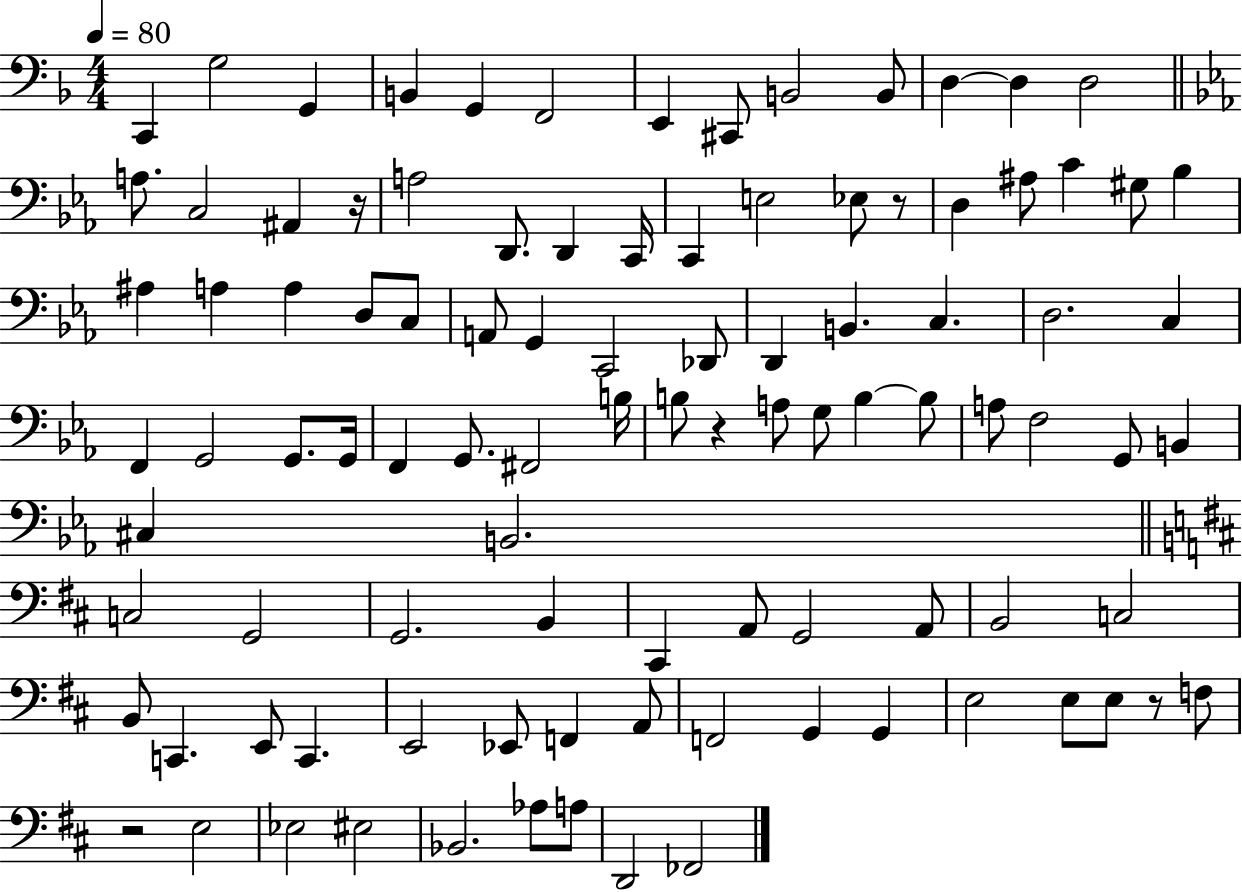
X:1
T:
M:4/4
L:1/8
Q:1/4=80
K:F clef=bass
C,,2 G,4 G,,2 | =B,,2 G,,2 F,,4 | E,,2 ^C,, =B,,4 =B,, | D,2- D,2 D,4 ||
K:Cm clef=bass
=A,3/2 C,4 ^A,,2 z/2 | =A,4 D,,3/2 D,,2 C,,/2 | C,,2 =E,4 _E, z | D,2 ^A, C2 ^G, B,2 |
^A,2 =A,2 =A,2 D, C, | =A,, G,,2 C,,4 _D,, | D,,2 =B,,3 C,3 | D,6 C,2 |
F,,2 G,,4 G,,3/2 G,,/2 | F,,2 G,,3/2 ^F,,4 =B,/2 | =B, z2 =A, G, =B,2- =B, | =A, F,4 G,, =B,,2 |
^C,2 =B,,6 ||
K:Bm clef=bass
=C,4 G,,4 | G,,6 B,,2 | C,,2 A,, G,,4 A,, | B,,4 =C,4 |
B,, =C,,3 E,, =C,,3 | E,,4 _E,, =F,,2 A,, | =F,,4 G,,2 G,,2 | E,4 E, E, z =F, |
z4 E,4 | _E,4 ^E,4 | _B,,6 _A, =A, | D,,4 _F,,4 |]